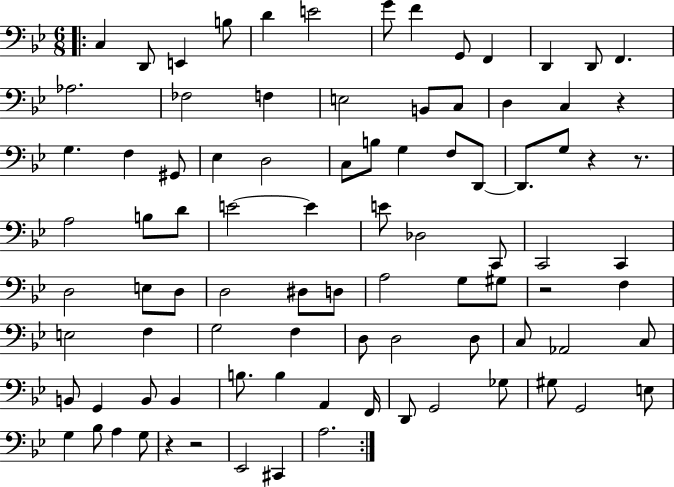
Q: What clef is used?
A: bass